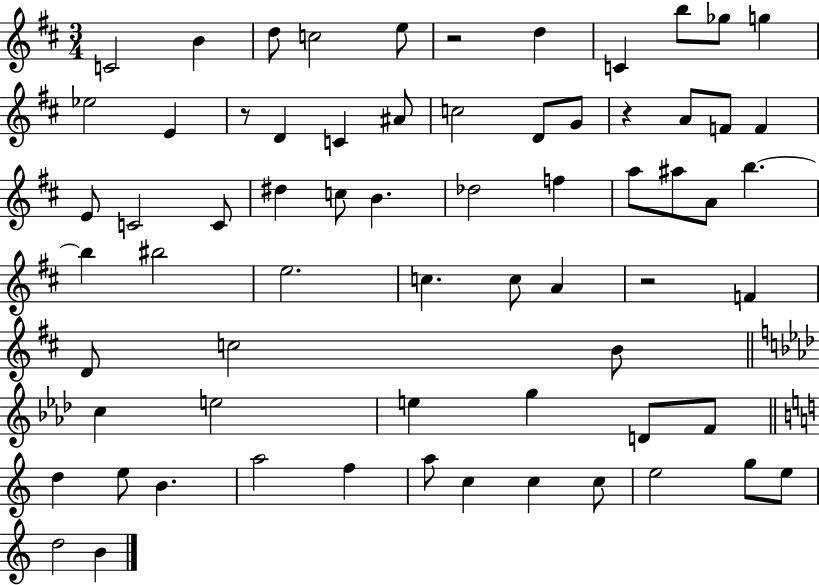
{
  \clef treble
  \numericTimeSignature
  \time 3/4
  \key d \major
  c'2 b'4 | d''8 c''2 e''8 | r2 d''4 | c'4 b''8 ges''8 g''4 | \break ees''2 e'4 | r8 d'4 c'4 ais'8 | c''2 d'8 g'8 | r4 a'8 f'8 f'4 | \break e'8 c'2 c'8 | dis''4 c''8 b'4. | des''2 f''4 | a''8 ais''8 a'8 b''4.~ | \break b''4 bis''2 | e''2. | c''4. c''8 a'4 | r2 f'4 | \break d'8 c''2 b'8 | \bar "||" \break \key f \minor c''4 e''2 | e''4 g''4 d'8 f'8 | \bar "||" \break \key a \minor d''4 e''8 b'4. | a''2 f''4 | a''8 c''4 c''4 c''8 | e''2 g''8 e''8 | \break d''2 b'4 | \bar "|."
}